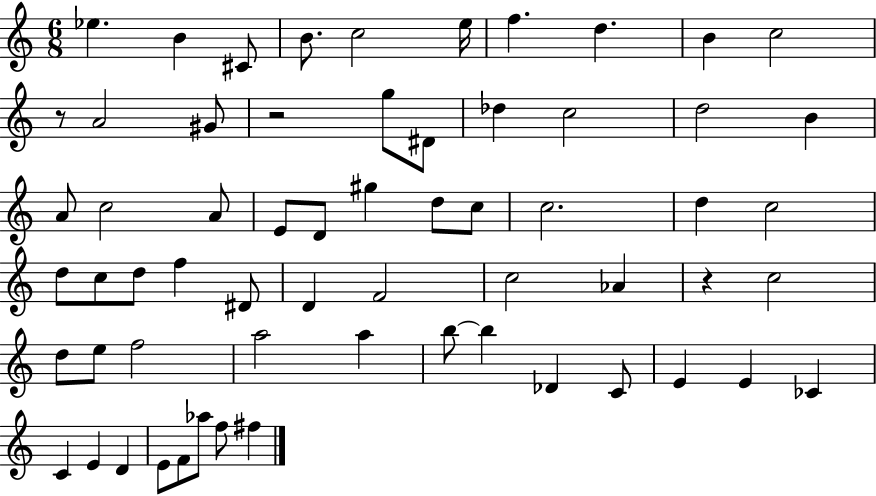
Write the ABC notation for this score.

X:1
T:
M:6/8
L:1/8
K:C
_e3 B2 ^C | B3/2 c4 e/2 | f3 d3 | B2 c4 |
z A4 ^G | z4 g ^D | _d2 c4 | d4 B2 |
A c4 A | E D ^g2 d c | c6 | d2 c4 |
d c d f2 ^D | D2 F4 | c4 _A2 | z2 c4 |
d e f4 | a4 a2 | b- b2 _D2 C | E2 E2 _C2 |
C2 E2 D2 | E F _a f ^f2 |]